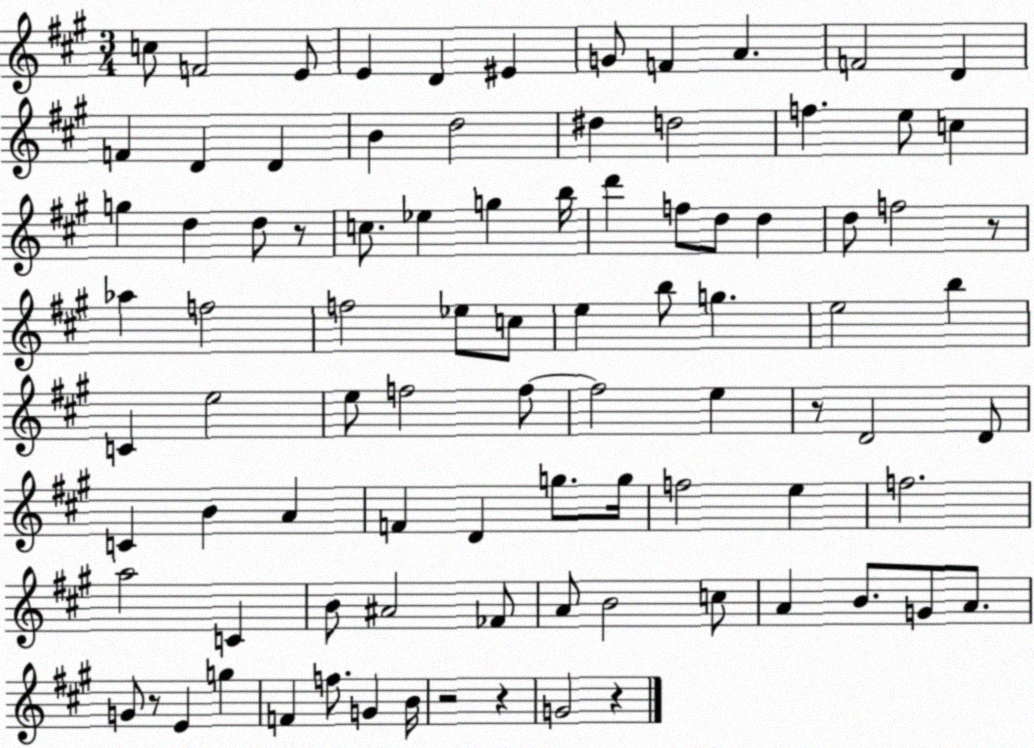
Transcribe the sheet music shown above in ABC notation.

X:1
T:
M:3/4
L:1/8
K:A
=c =F4 E | E2 D2 ^E2 | =G =F2 A3 | =F4 D2 |
=F2 D2 D2 | B2 d4 | ^d2 =d4 | =f3 e =c2 |
=g2 d2 d z | =c3/2 _e2 =g2 b/2 | d'2 =f d d2 | d =f4 z |
_a2 =f4 | =f4 _e =c | e2 b =g3 | e4 b2 |
=C2 e4 | e =f4 =f- | =f4 e2 | z D4 D |
=C2 B2 A2 | =F2 D2 =g3/2 =g/2 | =f4 e2 | =f6 |
a4 =C2 | B ^A4 _F | A B4 =c | A2 B3/2 =G A3/2 |
=G z E2 =g2 | =F2 =f3/2 =G2 B/2 | z4 z2 | =G4 z2 |]